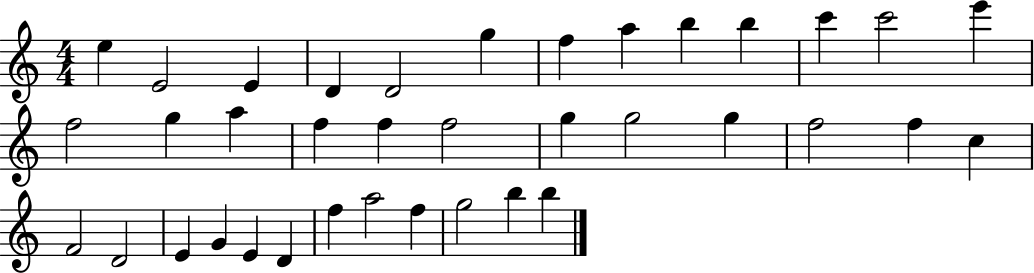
{
  \clef treble
  \numericTimeSignature
  \time 4/4
  \key c \major
  e''4 e'2 e'4 | d'4 d'2 g''4 | f''4 a''4 b''4 b''4 | c'''4 c'''2 e'''4 | \break f''2 g''4 a''4 | f''4 f''4 f''2 | g''4 g''2 g''4 | f''2 f''4 c''4 | \break f'2 d'2 | e'4 g'4 e'4 d'4 | f''4 a''2 f''4 | g''2 b''4 b''4 | \break \bar "|."
}